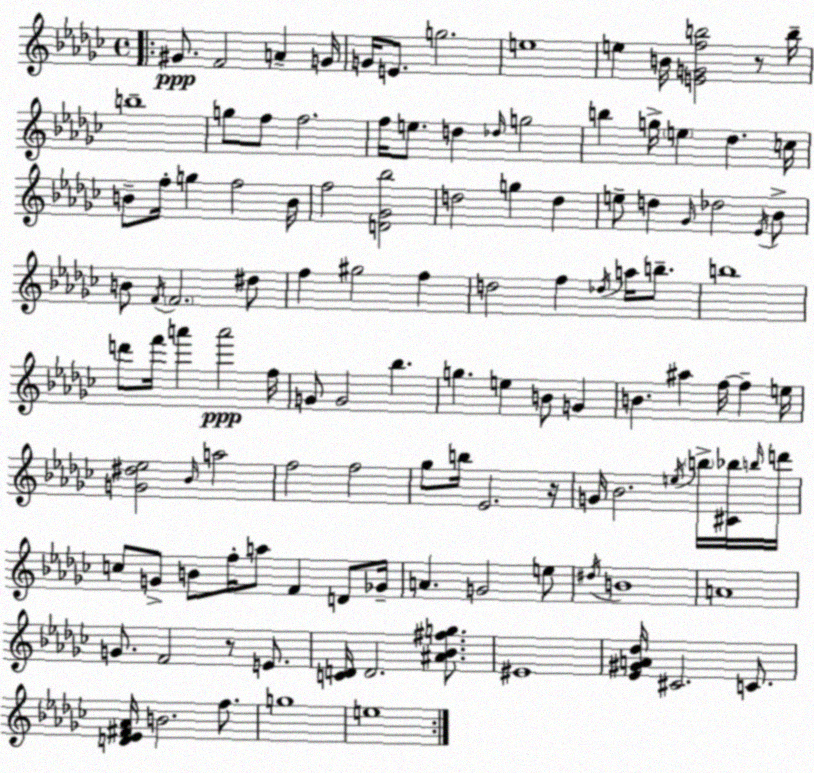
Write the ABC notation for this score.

X:1
T:
M:C
L:1/8
K:Ebm
|: !ppp!^G3/2 F4 !tenuto!=A2 =G/2 | =G/2 =E3/2 =g6 | =e8 | =e2 =B/2 [=E=Gf=b]4 z !tenuto!=b/2 |
!tenuto!=b8 | =g f f6 | f/2 =e3/2 =d2 {_d/2} =g4 | =b2 !accent!=g/2 =e2 d3 =c/2 |
!tenuto!=B .f/2 =g2 f4 =B/2 | f4 [=DGb]4 | =d4 =g2 =d2 | !tenuto!=e =d2 {G/2} _d4 {/_E/2} !accent!B |
=B {/F/2} F6 ^d | f2 ^g4 f2 | =d4 f2 {/_d/2} =a/2 !tenuto!=b3/2 | =b8 |
=d' f'/2 =a'2 !ppp!=a'4 f/2 | =G =G4 b3 | =g3 =e2 =B =G2 | =B3 ^a2 f/2- !tenuto!f2 =e/2 |
[=G^de]4 {B/2} =a4 | f4 f4 | g =b/2 E6 z/2 | =G/2 B6 {/=e/2} !accent!=b/2 [^C_b]/2 {=b/2} =d'/2 |
=c !accent!=G =B .f/2 =a F2 =D !tenuto!_G/2 | =A3 =G4 =e | {/^d/2} =B8 | =A8 |
=G3/2 F4 z =E3/2 | [=C=D]/2 =D6 [^AB^f=g]3/2 | ^E8 | [E^G=Ad]/2 ^C6 =C3/2 |
[=DE^FA]/2 =B6 =f3/2 | =g8 | =e8 :|